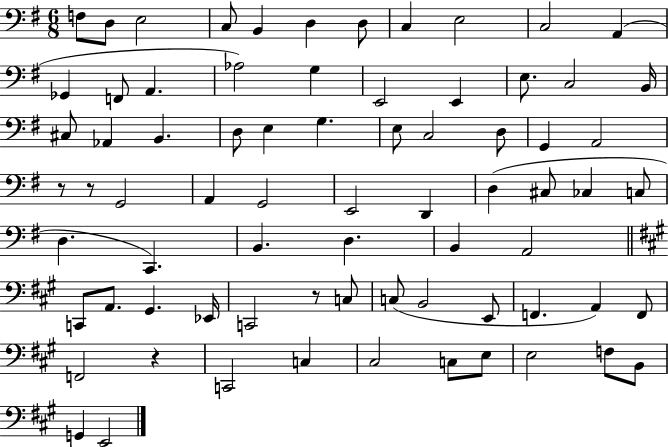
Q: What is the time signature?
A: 6/8